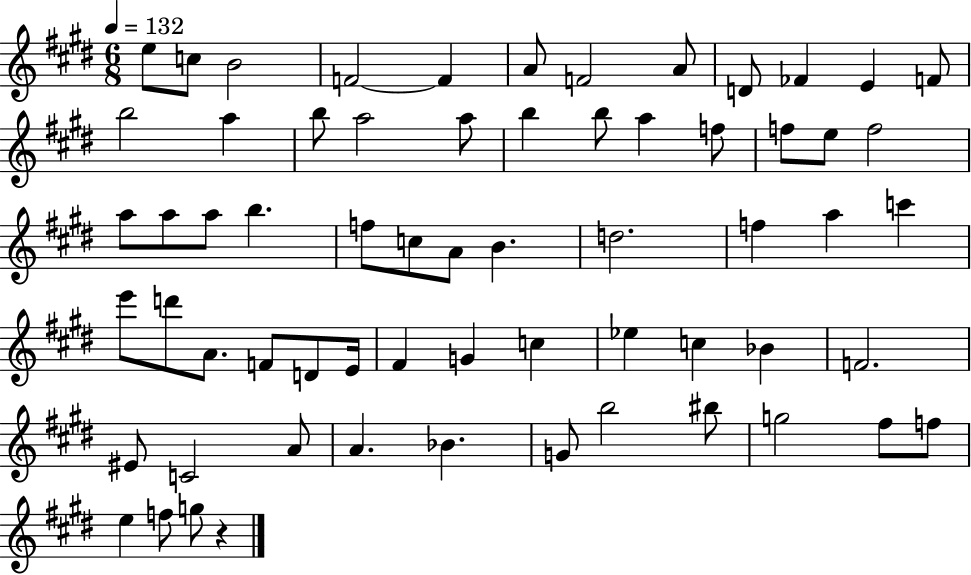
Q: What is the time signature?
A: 6/8